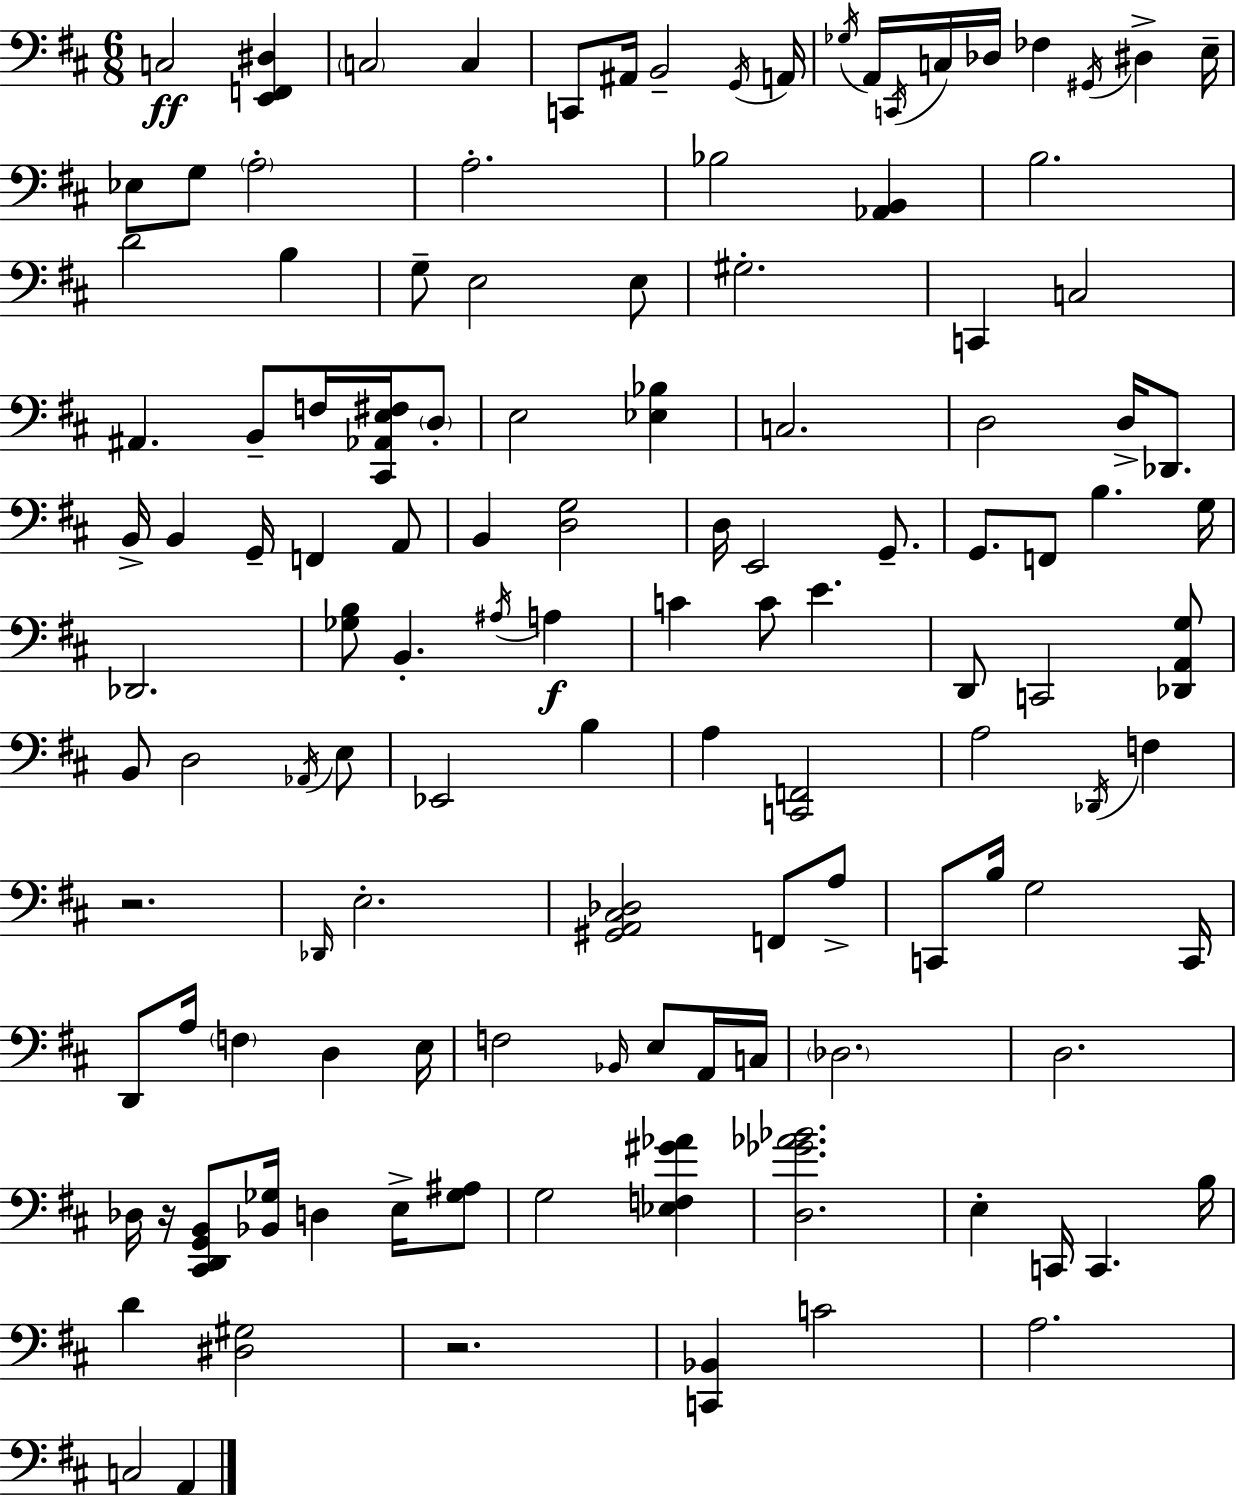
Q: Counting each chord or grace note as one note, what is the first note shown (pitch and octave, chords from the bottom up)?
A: C3